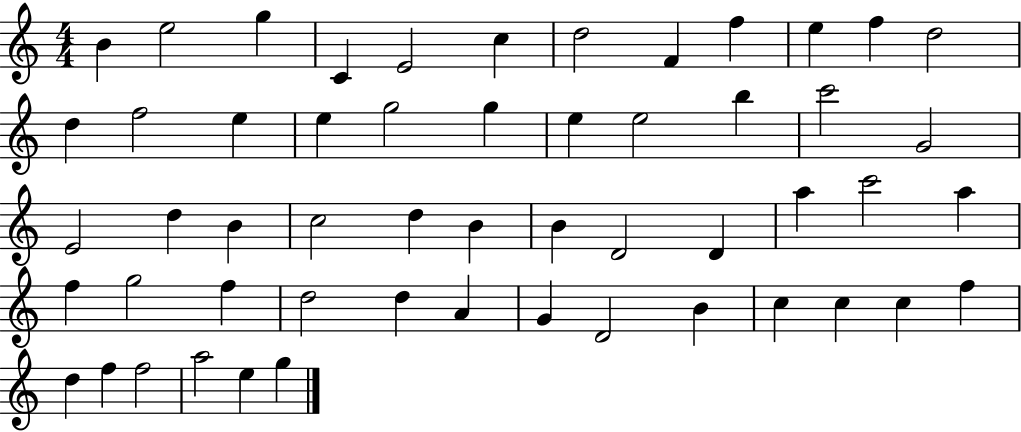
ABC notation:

X:1
T:
M:4/4
L:1/8
K:C
B2 e4 g2 | C2 E4 c2 | d4 F2 f2 | e2 f2 d4 |
d2 f4 e2 | e2 g4 g2 | e2 e4 b2 | c'4 G4 |
E4 d2 B2 | c4 d2 B2 | B2 D4 D2 | a2 c'4 a2 |
f2 g4 f2 | d4 d2 A2 | G2 D4 B2 | c2 c2 c2 f2 |
d2 f2 f4 | a4 e2 g2 |]